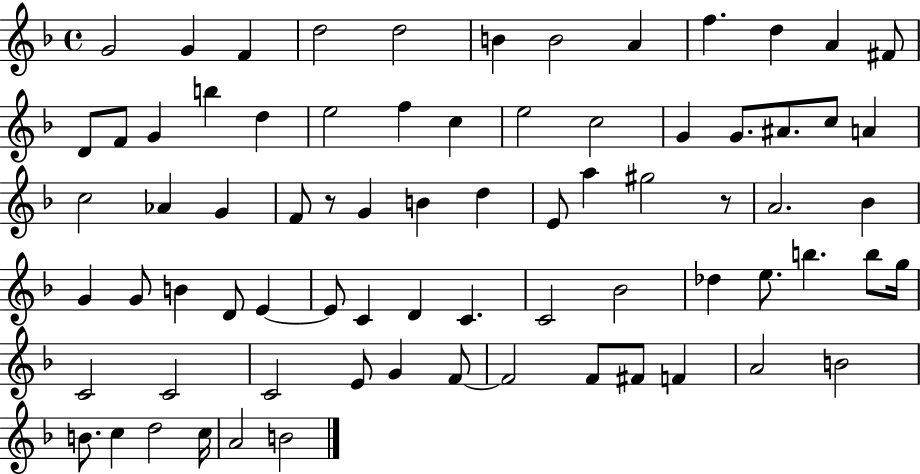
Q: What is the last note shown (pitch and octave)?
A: B4